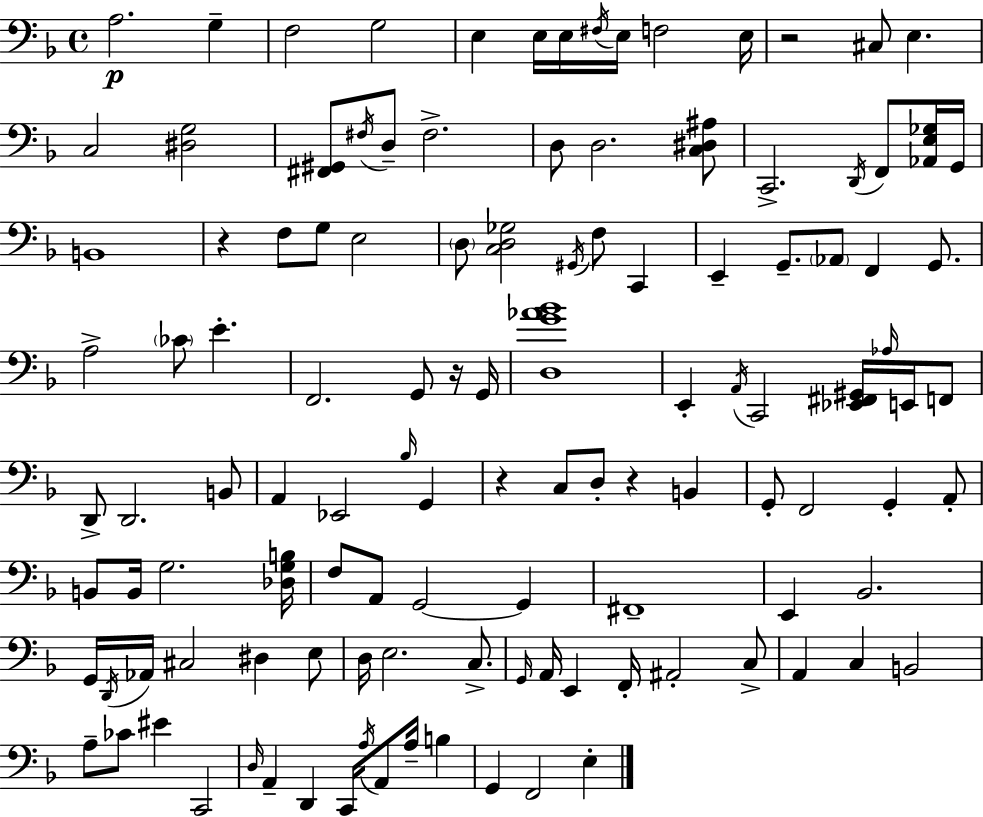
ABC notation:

X:1
T:
M:C
L:1/8
K:Dm clef=bass
!p!A,6 !tenuto!G,2 | F,4 G,4 | E,2 E,/2 E,/2 {/^F,/2} E,/2 =F,4 E,/2 | z4 ^C, E,3 |
C,4 [^D,G,]4 | [^F,,^G,,] {/^F,/2} !tenuto!D, !accent!^F,6 | D, D,6 [C,^D,^A,] | !accent!C,,6 {/D,,/2} F,, [_A,,E,_G,]/2 =G,,/2 |
=B,,8 | z2 F, G, E,4 | D, [C,D,_G,]4 {/^G,,/2} F, C,,2 | !tenuto!E,,2 !tenuto!G,,3/2 _A,, F,,2 G,,3/2 |
!accent!A,4 _C .E3 | F,,6 G,, z/2 G,,/2 | [D,G_AB]8 | .E,,2 {/A,,/2} C,,4 [_E,,^F,,^G,,]/2 {_A,/2} =E,,/2 =F,, |
!accent!D,, D,,6 =B,, | A,,2 _E,,4 {B,/2} G,,2 | z2 C, .D, z2 =B,,2 | .G,, F,,4 .G,,2 .A,, |
=B,, =B,,/2 G,6 [_D,G,=B,]/2 | F, A,, G,,4- G,,2 | !tenuto!^F,,8 | E,,2 B,,6 |
G,,/2 {/D,,/2} _A,,/2 ^C,4 ^D,2 E, | D,/2 E,6 !accent!C,3/2 | {G,,/2} A,,/2 E,,2 .F,,/2 .^A,,4 !accent!C, | A,,2 C,2 =B,,4 |
!tenuto!A, _C ^E2 =C,,4 | {D,/2} !tenuto!A,,2 D,,2 C,,/2 {/A,/2} A,, !tenuto!A,/2 =B,2 | G,,2 F,,4 .E,2 |]